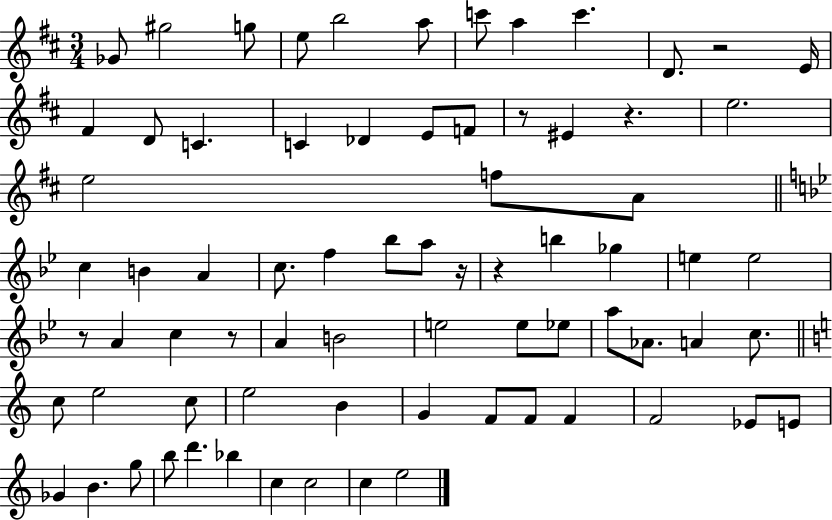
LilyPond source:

{
  \clef treble
  \numericTimeSignature
  \time 3/4
  \key d \major
  ges'8 gis''2 g''8 | e''8 b''2 a''8 | c'''8 a''4 c'''4. | d'8. r2 e'16 | \break fis'4 d'8 c'4. | c'4 des'4 e'8 f'8 | r8 eis'4 r4. | e''2. | \break e''2 f''8 a'8 | \bar "||" \break \key g \minor c''4 b'4 a'4 | c''8. f''4 bes''8 a''8 r16 | r4 b''4 ges''4 | e''4 e''2 | \break r8 a'4 c''4 r8 | a'4 b'2 | e''2 e''8 ees''8 | a''8 aes'8. a'4 c''8. | \break \bar "||" \break \key c \major c''8 e''2 c''8 | e''2 b'4 | g'4 f'8 f'8 f'4 | f'2 ees'8 e'8 | \break ges'4 b'4. g''8 | b''8 d'''4. bes''4 | c''4 c''2 | c''4 e''2 | \break \bar "|."
}